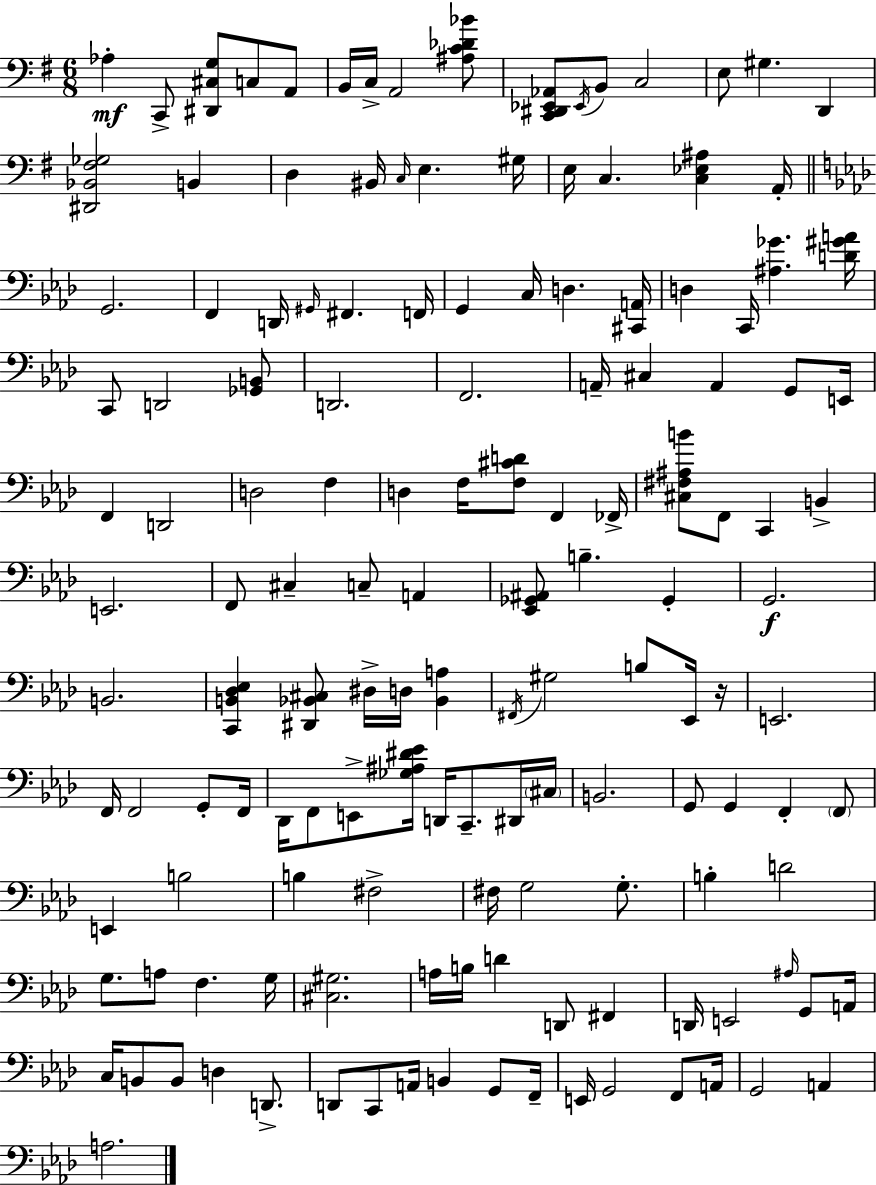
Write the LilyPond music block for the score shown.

{
  \clef bass
  \numericTimeSignature
  \time 6/8
  \key g \major
  aes4-.\mf c,8-> <dis, cis g>8 c8 a,8 | b,16 c16-> a,2 <ais c' des' bes'>8 | <c, dis, ees, aes,>8 \acciaccatura { ees,16 } b,8 c2 | e8 gis4. d,4 | \break <dis, bes, fis ges>2 b,4 | d4 bis,16 \grace { c16 } e4. gis16 | e16 c4. <c ees ais>4 a,16-. | \bar "||" \break \key f \minor g,2. | f,4 d,16 \grace { gis,16 } fis,4. f,16 | g,4 c16 d4. <cis, a,>16 | d4 c,16 <ais ges'>4. <d' gis' a'>16 | \break c,8 d,2 <ges, b,>8 | d,2. | f,2. | a,16-- cis4 a,4 g,8 e,16 | \break f,4 d,2 | d2 f4 | d4 f16 <f cis' d'>8 f,4 fes,16-> | <cis fis ais b'>8 f,8 c,4 b,4-> | \break e,2. | f,8 cis4-- c8-- a,4 | <ees, ges, ais,>8 b4.-- ges,4-. | g,2.\f | \break b,2. | <c, b, des ees>4 <dis, bes, cis>8 dis16-> d16 <bes, a>4 | \acciaccatura { fis,16 } gis2 b8 ees,16 r16 | e,2. | \break f,16 f,2 g,8-. f,16 | des,16 f,8 e,8-> <ges ais dis' ees'>16 d,16 c,8.-- dis,16 \parenthesize cis16 | b,2. | g,8 g,4 f,4-. \parenthesize f,8 | \break e,4 b2 | b4 fis2-> | fis16 g2 g8.-. | b4-. d'2 | \break g8. a8 f4. g16 | <cis gis>2. | a16 b16 d'4 d,8 fis,4 | d,16 e,2 \grace { ais16 } g,8 a,16 | \break c16 b,8 b,8 d4 d,8.-> | d,8 c,8 a,16 b,4 g,8 f,16-- | e,16 g,2 f,8 a,16 | g,2 a,4 | \break a2. | \bar "|."
}